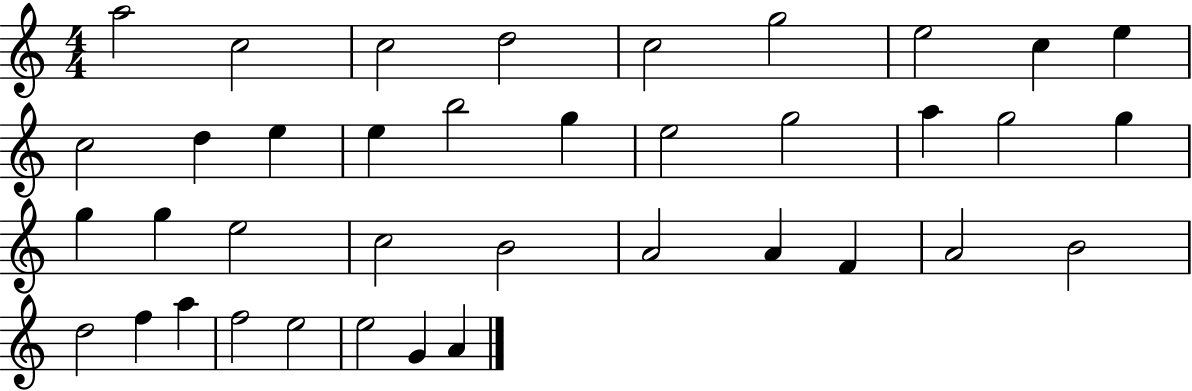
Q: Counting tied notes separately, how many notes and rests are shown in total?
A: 38